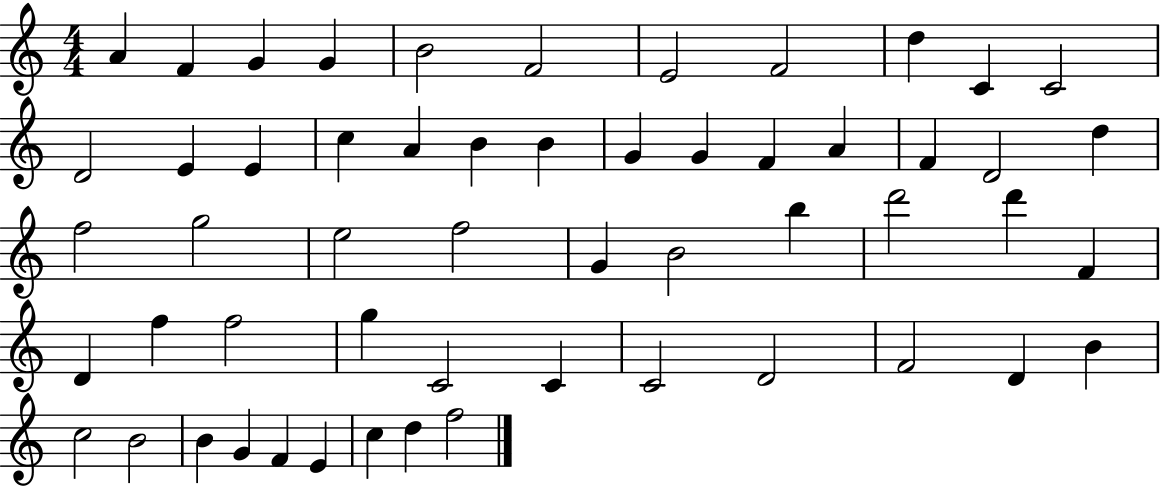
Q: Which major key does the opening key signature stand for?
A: C major